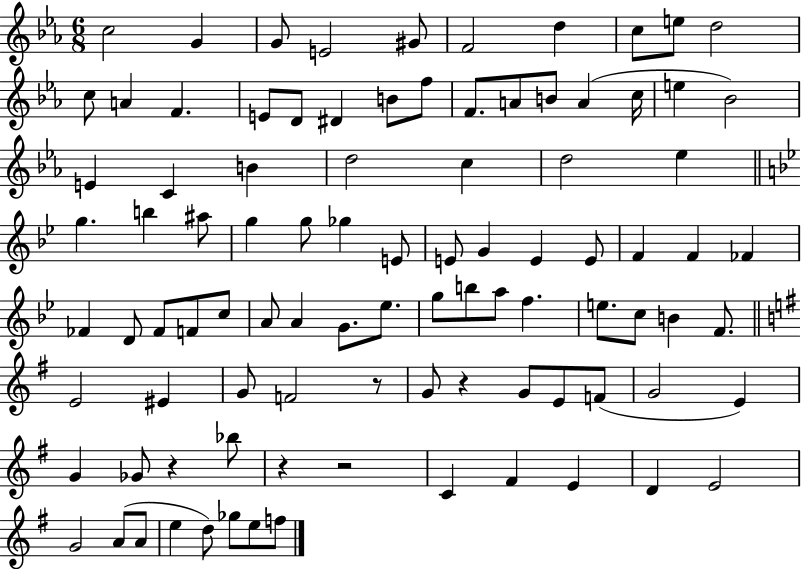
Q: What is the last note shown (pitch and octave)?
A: F5